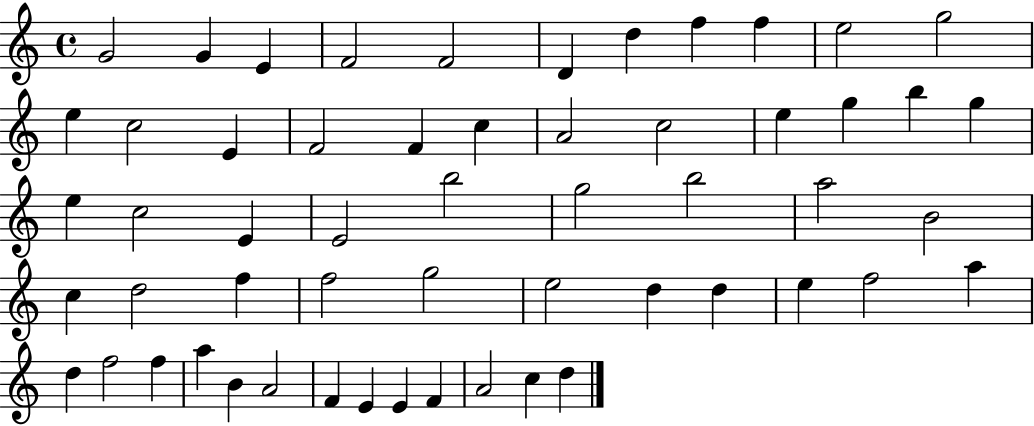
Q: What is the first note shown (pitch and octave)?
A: G4